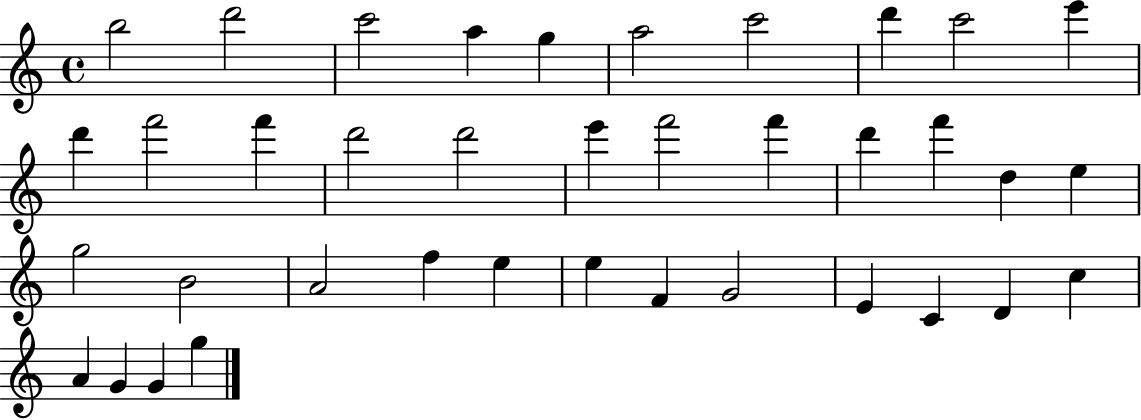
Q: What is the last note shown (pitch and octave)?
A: G5